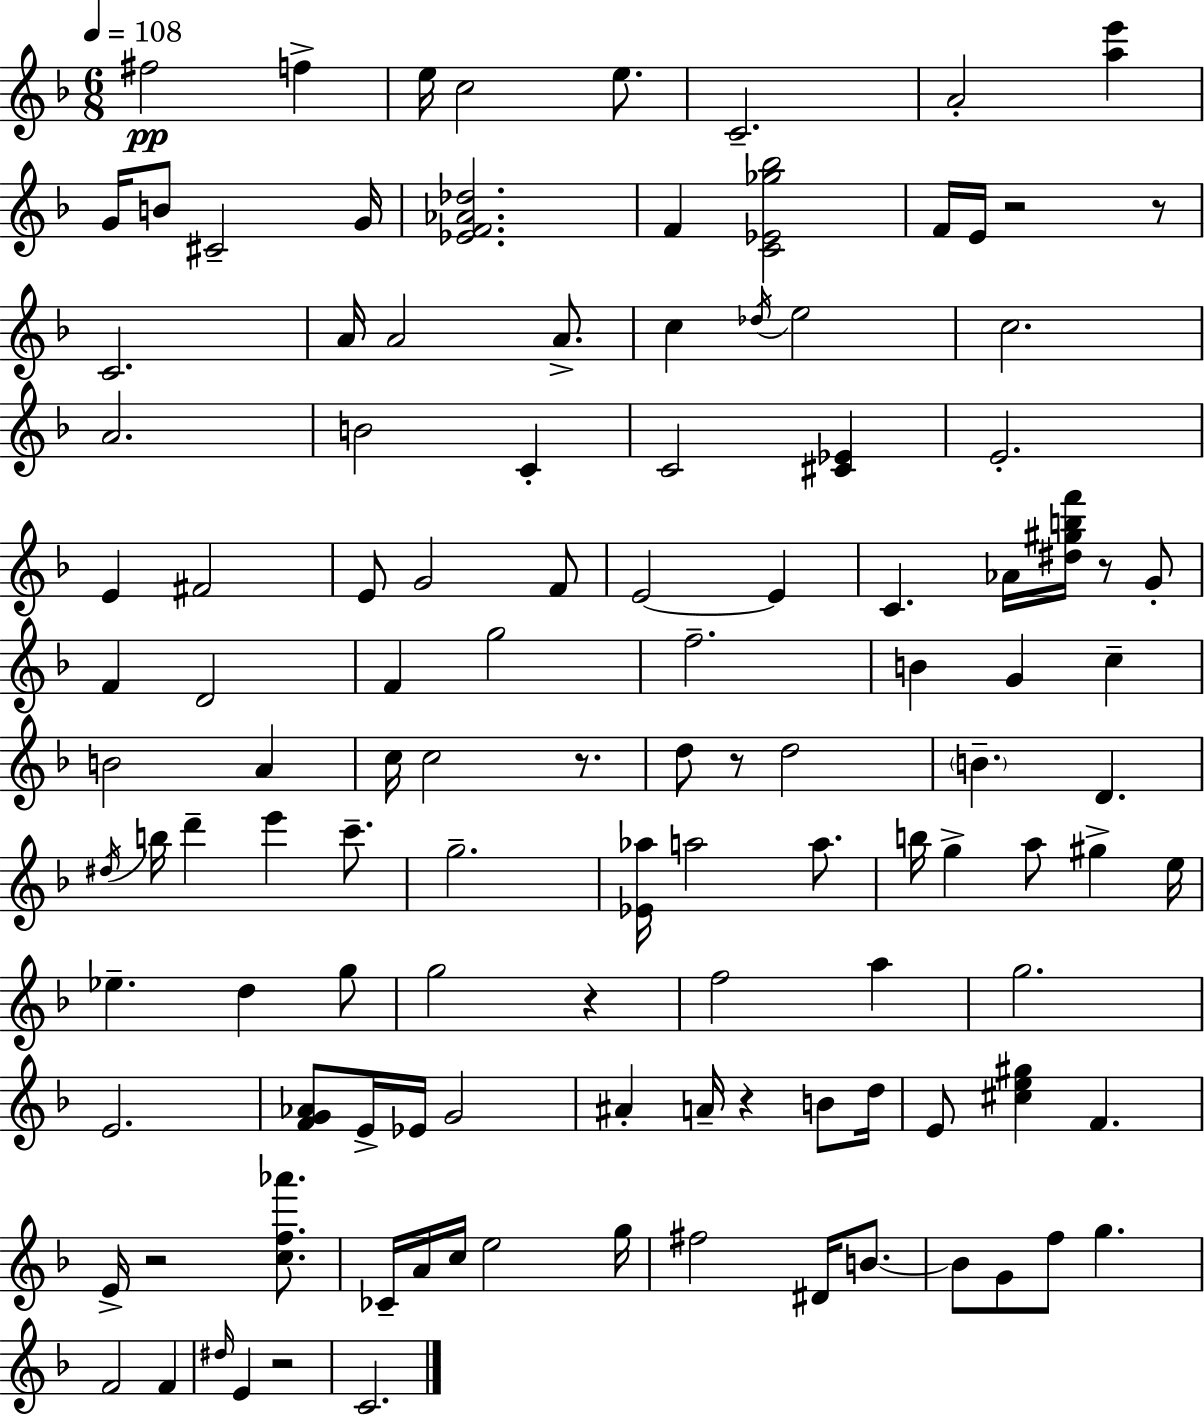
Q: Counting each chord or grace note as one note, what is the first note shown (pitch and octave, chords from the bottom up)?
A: F#5